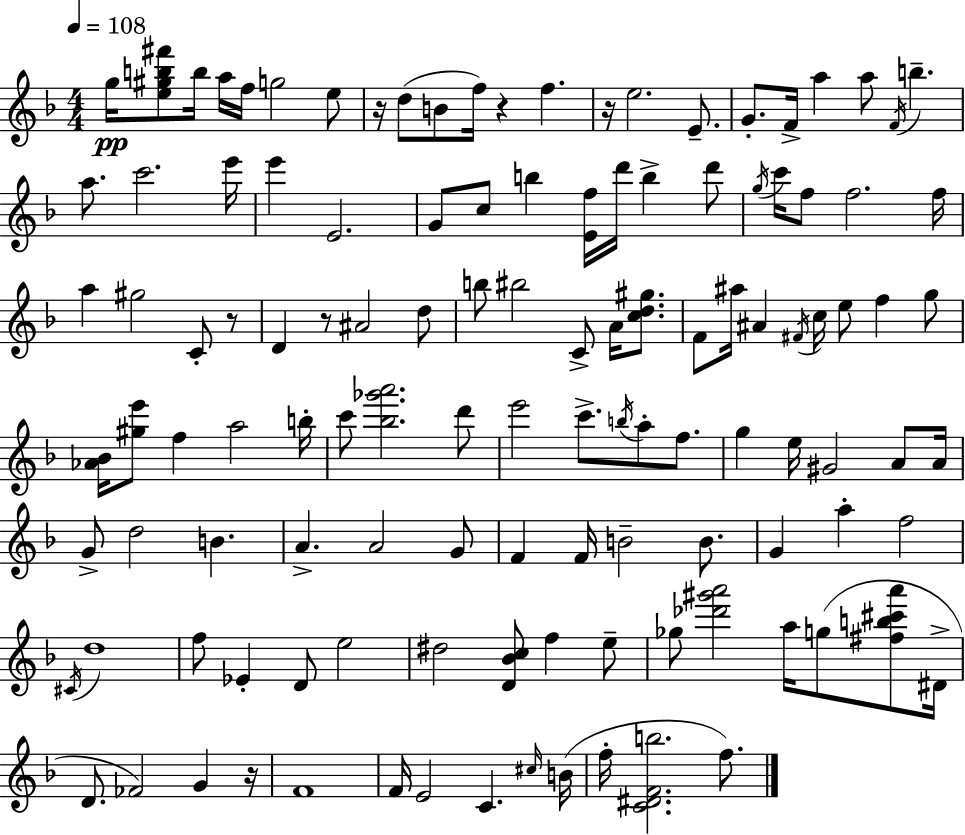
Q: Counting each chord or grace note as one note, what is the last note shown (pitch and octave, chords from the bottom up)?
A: F5